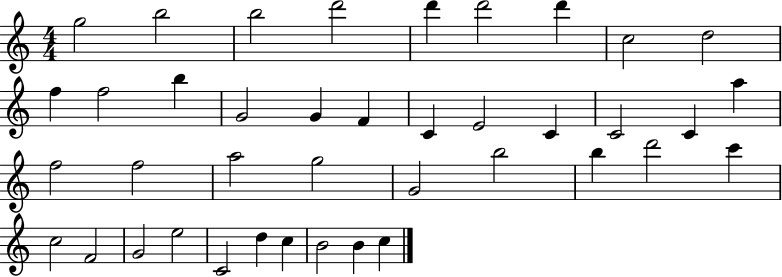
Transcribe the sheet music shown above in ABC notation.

X:1
T:
M:4/4
L:1/8
K:C
g4 b4 | b4 d'4 | d'2 d'4 d'2 | c4 d4 |
f2 f4 b2 | G4 G2 F2 | C2 E4 C2 | C4 C2 a2 |
f4 f4 | a4 g4 | G4 b4 | b2 d'4 c'2 |
c4 F4 | G4 e4 | C4 d2 c2 | B4 B2 c2 |]